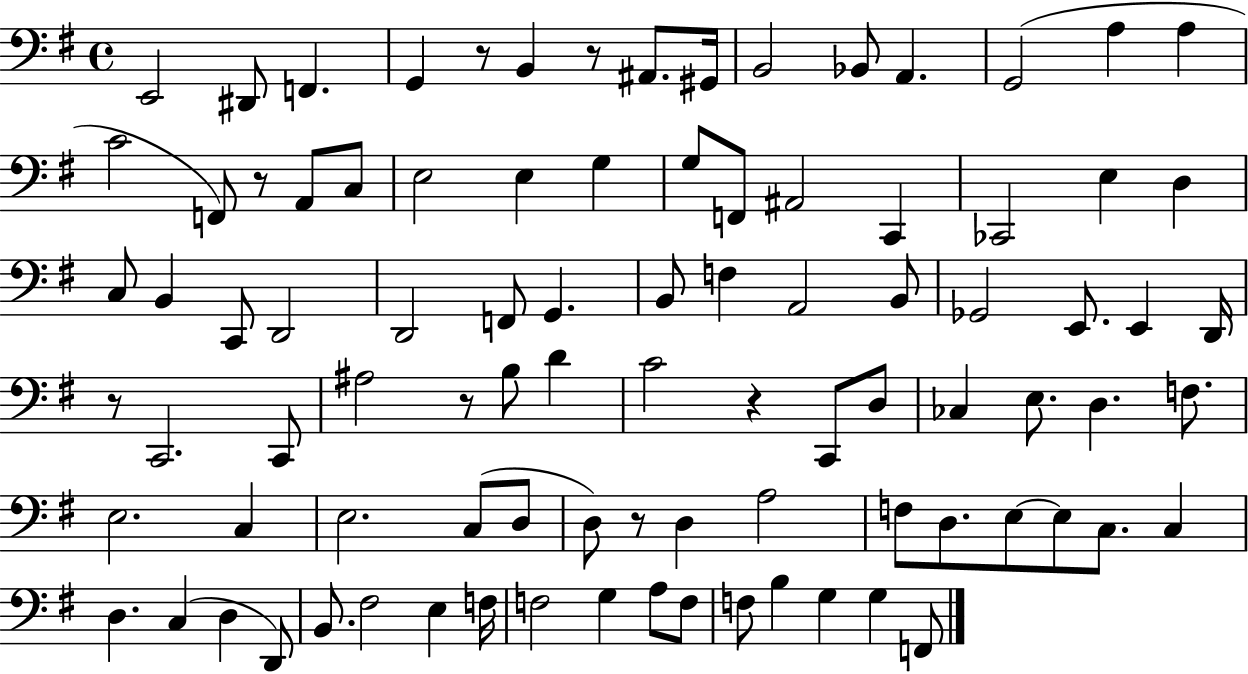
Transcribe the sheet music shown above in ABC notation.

X:1
T:
M:C
L:1/8
K:G clef=bass
E,,4 ^D,, =F,,3 | G,,2 z B,,2 z ^A,,3/2 ^G,,/2 | B,,4 _B,, A,,3 | (G,,4 A,2 A,2 |
C4 =F,,) z A,, C, | E,4 E,2 G,2 | G, =F,, ^A,,4 C,,2 | _C,,4 E,2 D,2 |
C, B,,2 C,, D,,4 | D,,4 =F,, G,,3 | B,, =F,2 A,,4 B,, | _G,,4 E,,3/2 E,,2 D,,/2 |
z C,,6 C,, | ^A,4 z B, D2 | C4 z2 C,, D, | _C,2 E,3/2 D,3 =F,3/2 |
E,6 C,2 | E,6 (C, D, | D,) z D,2 A,4 | =F, D,3/2 E,- E, C,3/2 C,2 |
D,3 (C,2 D,2 D,,) | B,,3/2 F,4 E,2 =F,/2 | =F,4 G,2 A, =F, | =F, B,2 G,2 G,2 =F,, |]